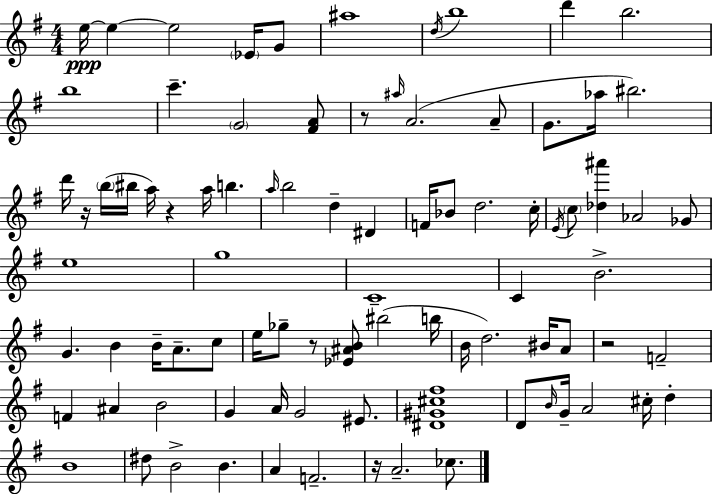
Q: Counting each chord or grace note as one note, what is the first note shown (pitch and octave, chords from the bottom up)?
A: E5